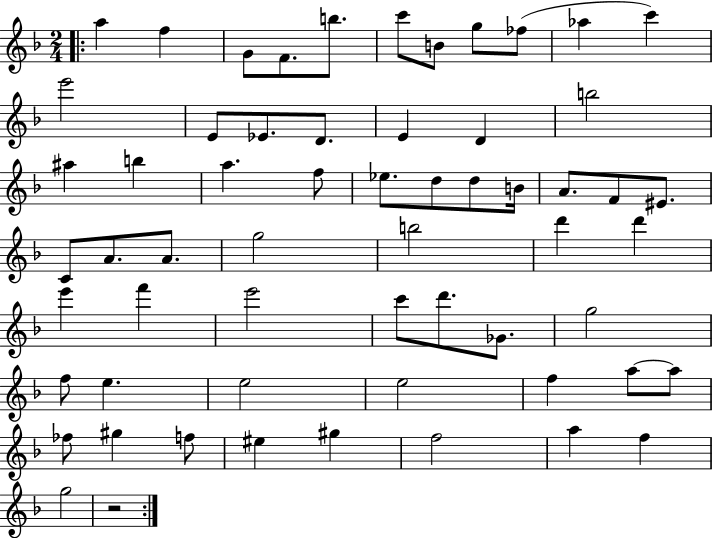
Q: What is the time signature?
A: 2/4